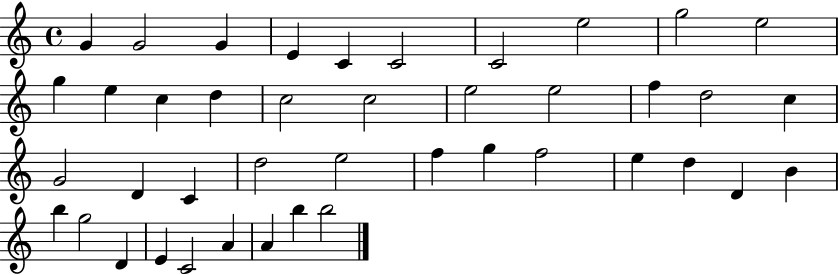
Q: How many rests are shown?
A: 0